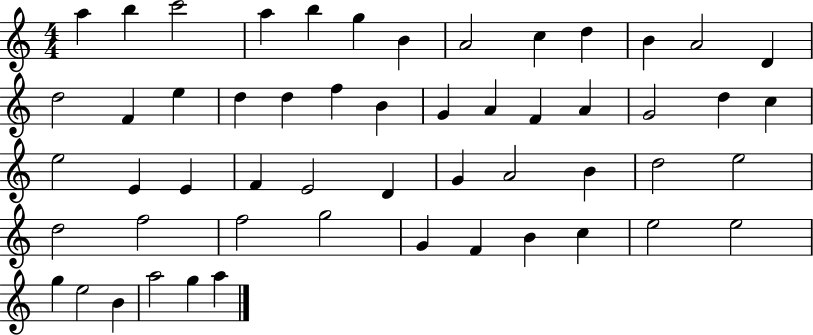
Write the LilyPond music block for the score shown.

{
  \clef treble
  \numericTimeSignature
  \time 4/4
  \key c \major
  a''4 b''4 c'''2 | a''4 b''4 g''4 b'4 | a'2 c''4 d''4 | b'4 a'2 d'4 | \break d''2 f'4 e''4 | d''4 d''4 f''4 b'4 | g'4 a'4 f'4 a'4 | g'2 d''4 c''4 | \break e''2 e'4 e'4 | f'4 e'2 d'4 | g'4 a'2 b'4 | d''2 e''2 | \break d''2 f''2 | f''2 g''2 | g'4 f'4 b'4 c''4 | e''2 e''2 | \break g''4 e''2 b'4 | a''2 g''4 a''4 | \bar "|."
}